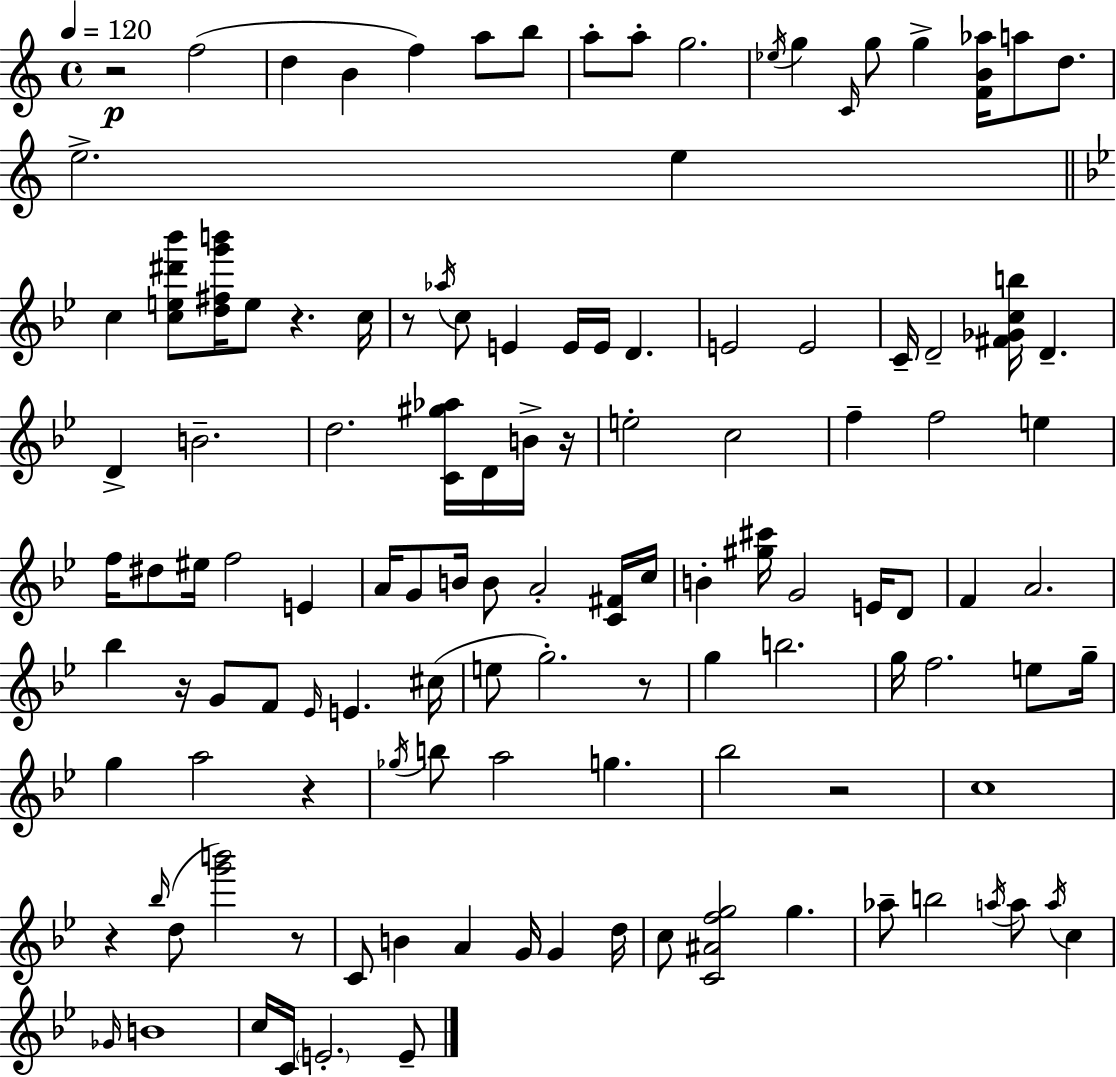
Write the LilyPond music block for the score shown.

{
  \clef treble
  \time 4/4
  \defaultTimeSignature
  \key a \minor
  \tempo 4 = 120
  r2\p f''2( | d''4 b'4 f''4) a''8 b''8 | a''8-. a''8-. g''2. | \acciaccatura { ees''16 } g''4 \grace { c'16 } g''8 g''4-> <f' b' aes''>16 a''8 d''8. | \break e''2.-> e''4 | \bar "||" \break \key bes \major c''4 <c'' e'' dis''' bes'''>8 <d'' fis'' g''' b'''>16 e''8 r4. c''16 | r8 \acciaccatura { aes''16 } c''8 e'4 e'16 e'16 d'4. | e'2 e'2 | c'16-- d'2-- <fis' ges' c'' b''>16 d'4.-- | \break d'4-> b'2.-- | d''2. <c' gis'' aes''>16 d'16 b'16-> r16 | e''2-. c''2 | f''4-- f''2 e''4 | \break f''16 dis''8 eis''16 f''2 e'4 | a'16 g'8 b'16 b'8 a'2-. <c' fis'>16 c''16 | b'4-. <gis'' cis'''>16 g'2 e'16 d'8 | f'4 a'2. | \break bes''4 r16 g'8 f'8 \grace { ees'16 } e'4. cis''16( | e''8 g''2.-.) r8 | g''4 b''2. | g''16 f''2. e''8 g''16-- | \break g''4 a''2 r4 | \acciaccatura { ges''16 } b''8 a''2 g''4. | bes''2 r2 | c''1 | \break r4 \grace { bes''16 }( d''8 <g''' b'''>2) r8 | c'8 b'4 a'4 g'16 g'4 d''16 | c''8 <c' ais' f'' g''>2 g''4. | aes''8-- b''2 \acciaccatura { a''16 } a''8 \acciaccatura { a''16 } c''4 | \break \grace { ges'16 } b'1 | c''16 c'16 \parenthesize e'2.-. e'8-- | \bar "|."
}